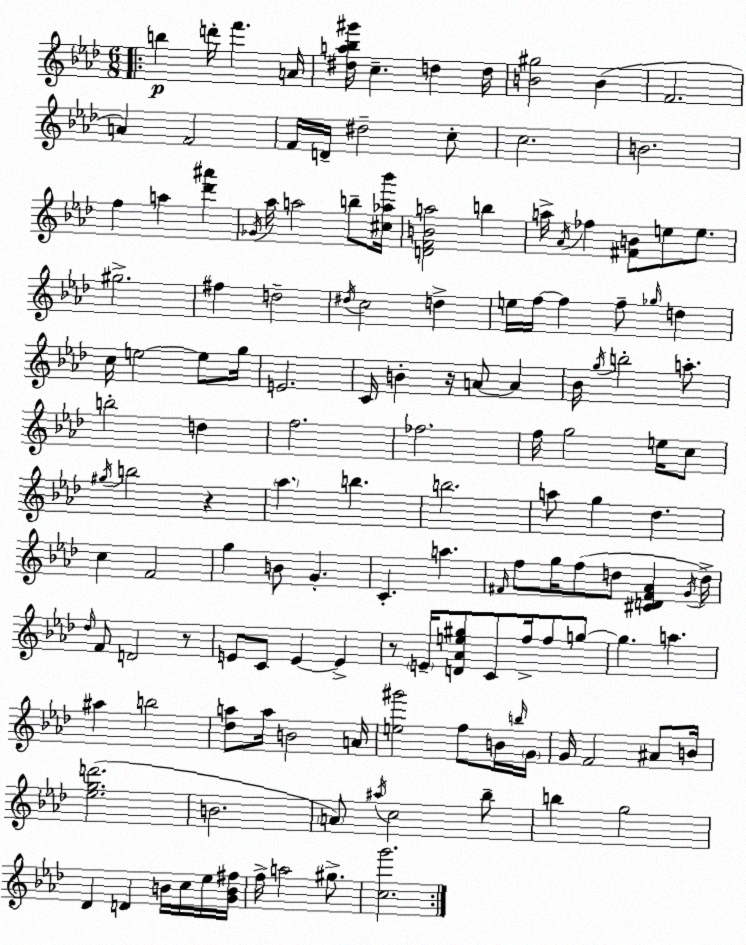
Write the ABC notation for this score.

X:1
T:
M:6/8
L:1/8
K:Ab
|: !p!=b2 .=d'/2 f'3 =A/2 | [^d=ab^g']/2 !tenuto!c3 =d2 =d/2 | [=B^g]4 (=B2 | F6 |
=A2) F4 | F/2 !tenuto!=D/2 !tenuto!^d4 .c | c6 | =B6 |
f2 =a2 [d'^a']2 | {/_G/2} a/2 =a4 !tenuto!=b [^c_a_b']/2 | [=DF=B=a]4 =b2 | !accent!=a/2 {/_A/2} _f2 [^F=B] =e =e3/2 |
!accent!^g6 | ^f2 !tenuto!=d4 | {/^d/2} c4 !accent!=d2 | =e/2 f/2- f2 !tenuto!f {_g/2} =d2 |
c/2 =e4- =e g/2 | =E6 | C/2 .=B2 z/2 =A- =A2 | B/2 {/g/2} .=b4 .=a3/2 |
.=b4 =d2 | f6 | _f6 | f/2 g4 =e/2 c |
{/^g/2} =b4 z2 | a3 =b3 | =b6 | =a g2 d3 |
c2 F4 | g2 =B .G3 | .C3 =a3 | {^F/2} =f g/2 (=f =d [^C=D^FA]2 {/G/2} !accent!=d/2) |
{d/2} F =D4 z | =E C =E2- !accent!=E2 | z !tenuto!=E/2 [=DA=e^g] C !accent!f/2 f =g- | g3 =a3 |
^a2 =b4 | [d=a] =a/2 =B4 =A/2 | [=e^g']4 f =B/2 {=b/2} =G/2 | G/2 F4 ^A =B/2 |
([eg=d']6 | =B6 | =A) {/^a/2} c4 !tenuto!b | =b2 g4 |
D2 =D2 =B/2 c/2 e/2 [G=B^f]/2 | !accent!f/2 =a4 !accent!^g3/2 | [cg']6 :|